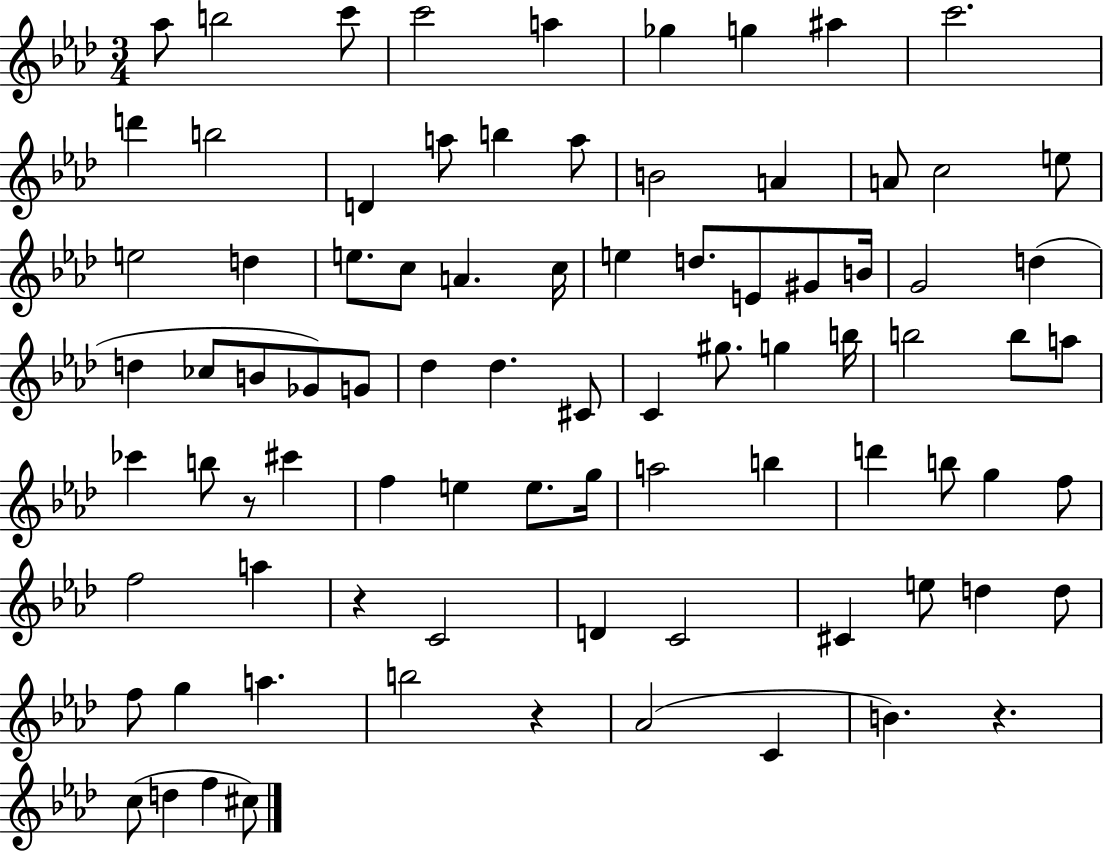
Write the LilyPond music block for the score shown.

{
  \clef treble
  \numericTimeSignature
  \time 3/4
  \key aes \major
  aes''8 b''2 c'''8 | c'''2 a''4 | ges''4 g''4 ais''4 | c'''2. | \break d'''4 b''2 | d'4 a''8 b''4 a''8 | b'2 a'4 | a'8 c''2 e''8 | \break e''2 d''4 | e''8. c''8 a'4. c''16 | e''4 d''8. e'8 gis'8 b'16 | g'2 d''4( | \break d''4 ces''8 b'8 ges'8) g'8 | des''4 des''4. cis'8 | c'4 gis''8. g''4 b''16 | b''2 b''8 a''8 | \break ces'''4 b''8 r8 cis'''4 | f''4 e''4 e''8. g''16 | a''2 b''4 | d'''4 b''8 g''4 f''8 | \break f''2 a''4 | r4 c'2 | d'4 c'2 | cis'4 e''8 d''4 d''8 | \break f''8 g''4 a''4. | b''2 r4 | aes'2( c'4 | b'4.) r4. | \break c''8( d''4 f''4 cis''8) | \bar "|."
}